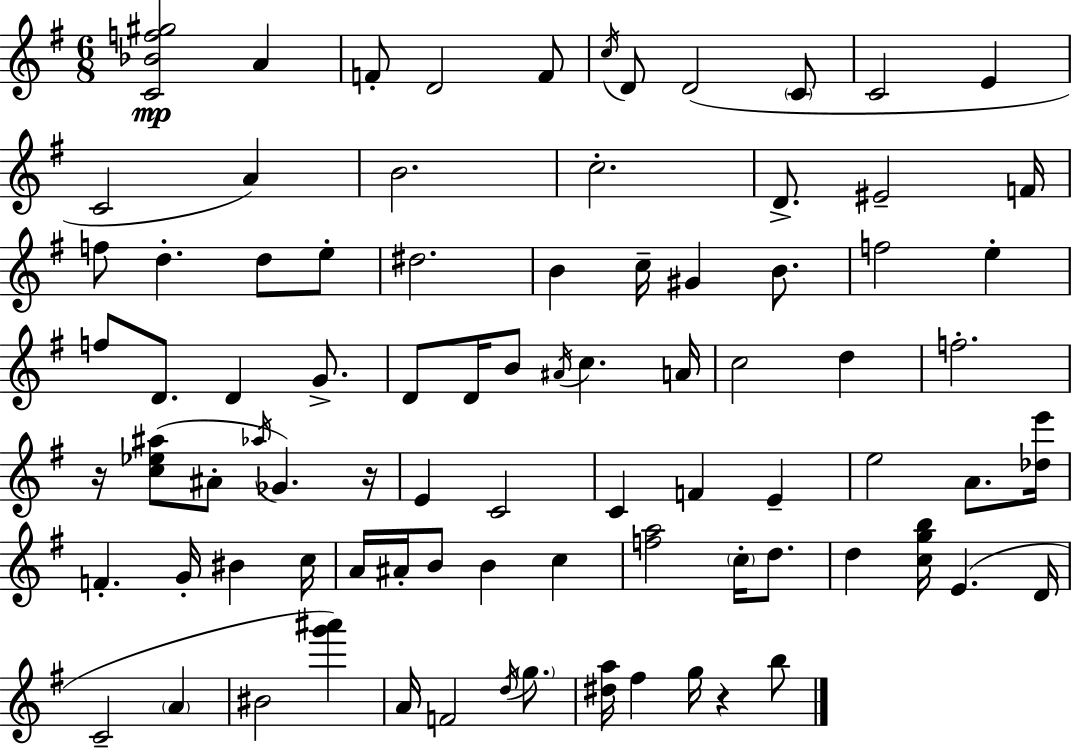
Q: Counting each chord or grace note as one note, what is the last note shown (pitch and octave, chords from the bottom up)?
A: B5